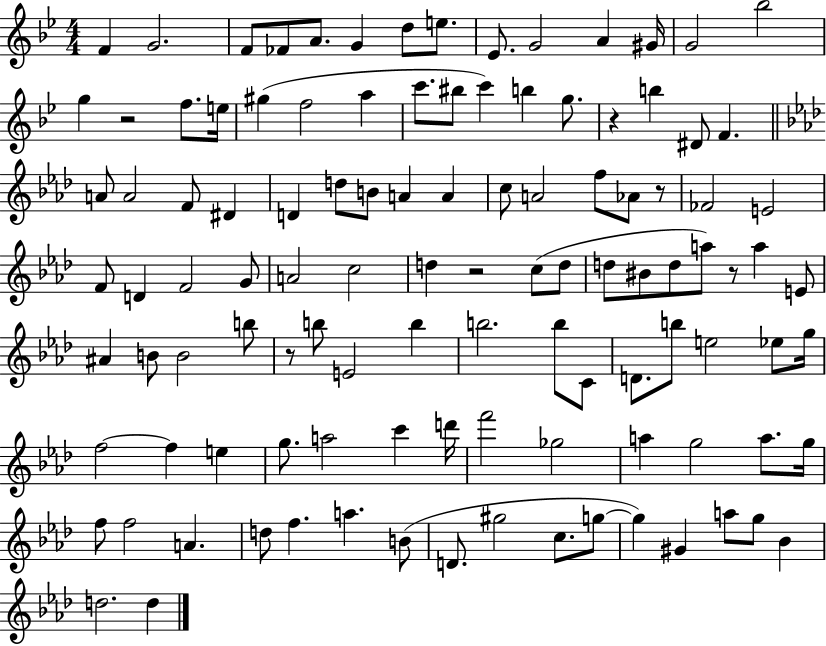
X:1
T:
M:4/4
L:1/8
K:Bb
F2 G6 | F _F A3/2 G2 d =e3/2 | E3/2 G4 A2 ^G/2 | G4 b4 |
g2 z4 f3/2 =e/2 | (^g2 f4 a2 | c'3/2 ^b c'2) =b2 g3/2 | z2 =b2 ^D F3 ||
K:Fm
=A =A4 F ^D2 | =D2 =d =B =A2 =A2 | c =A4 f _A z | _F4 =E4 |
F =D2 F4 G | =A4 c4 | =d2 z4 (c =d | =d ^B =d =a) z =a2 =E |
^A2 =B =B4 =b | z =b =E4 =b2 | =b6 =b C | =D3/2 =b =e4 _e g/2 |
f4- f2 =e2 | g3/2 =a4 c'2 =d'/2 | f'4 _g4 | =a2 g4 =a3/2 g/2 |
f f4 =A3 | =d f3 =a3 (=B | =D3/2 ^g4 c3/2 =g- | g2) ^G2 =a =g B2 |
=d6 =d2 |]